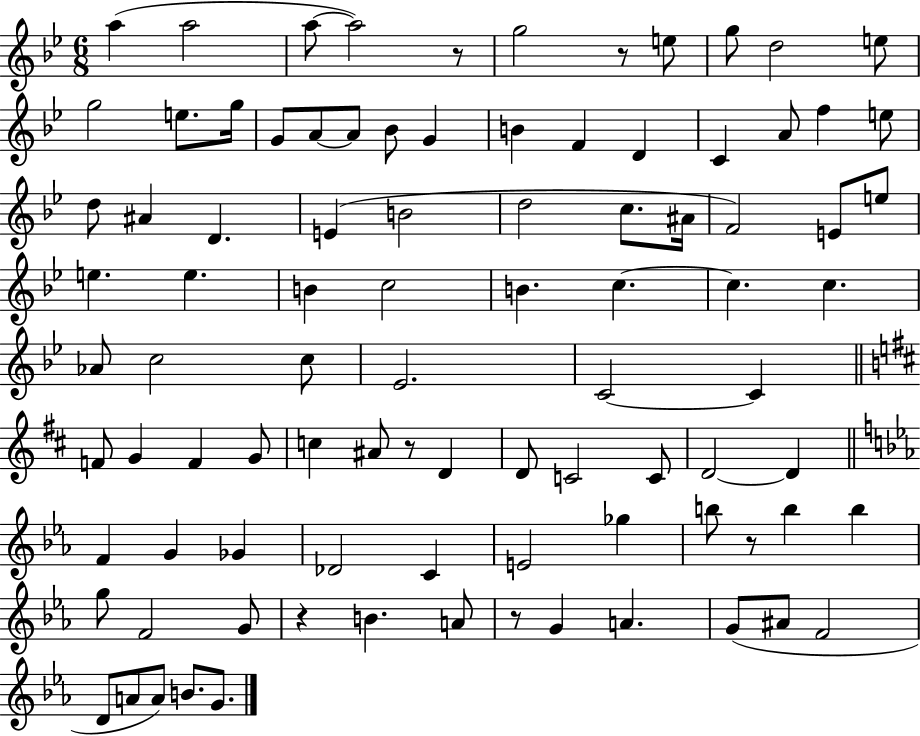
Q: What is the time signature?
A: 6/8